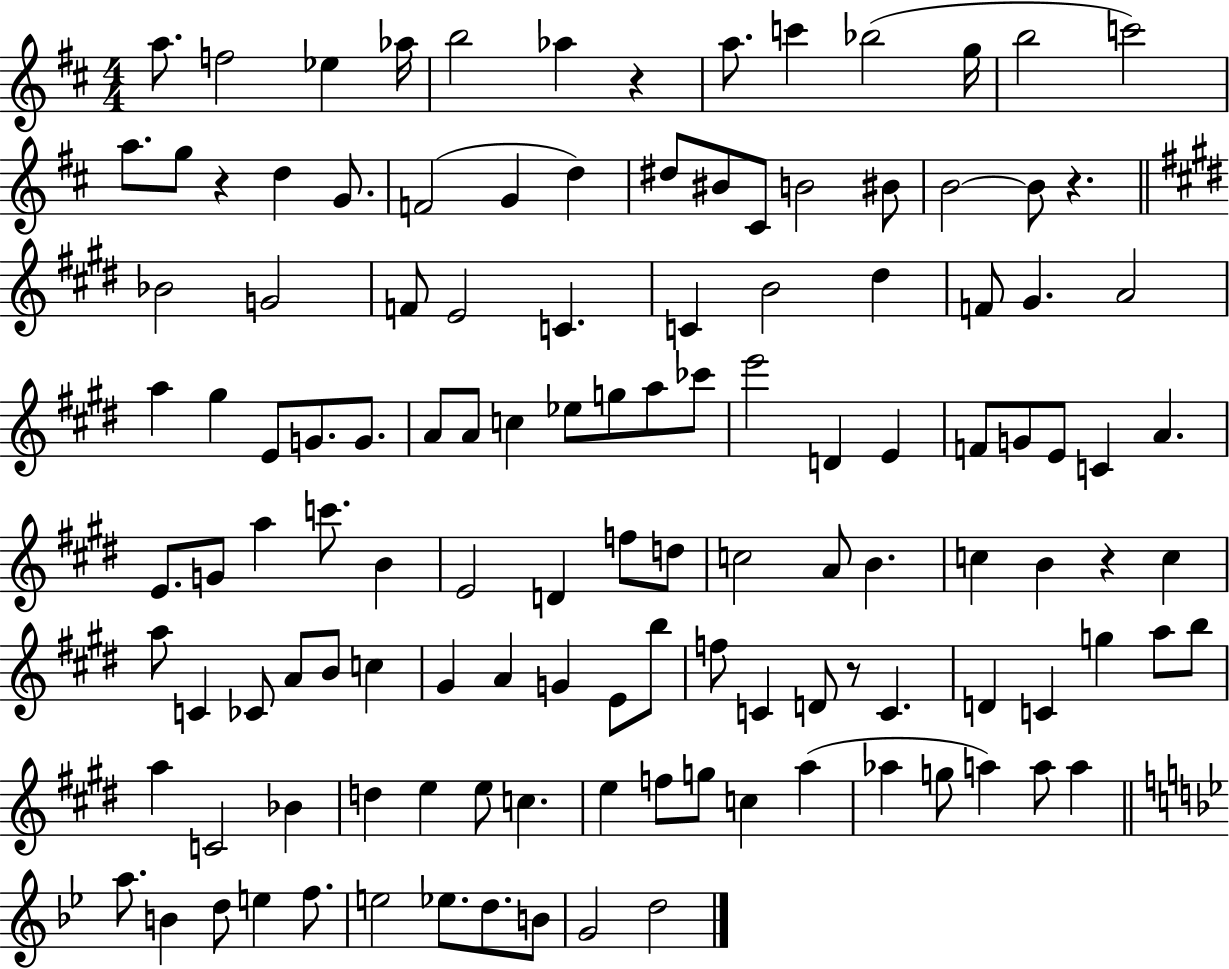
A5/e. F5/h Eb5/q Ab5/s B5/h Ab5/q R/q A5/e. C6/q Bb5/h G5/s B5/h C6/h A5/e. G5/e R/q D5/q G4/e. F4/h G4/q D5/q D#5/e B#4/e C#4/e B4/h B#4/e B4/h B4/e R/q. Bb4/h G4/h F4/e E4/h C4/q. C4/q B4/h D#5/q F4/e G#4/q. A4/h A5/q G#5/q E4/e G4/e. G4/e. A4/e A4/e C5/q Eb5/e G5/e A5/e Cb6/e E6/h D4/q E4/q F4/e G4/e E4/e C4/q A4/q. E4/e. G4/e A5/q C6/e. B4/q E4/h D4/q F5/e D5/e C5/h A4/e B4/q. C5/q B4/q R/q C5/q A5/e C4/q Cb4/e A4/e B4/e C5/q G#4/q A4/q G4/q E4/e B5/e F5/e C4/q D4/e R/e C4/q. D4/q C4/q G5/q A5/e B5/e A5/q C4/h Bb4/q D5/q E5/q E5/e C5/q. E5/q F5/e G5/e C5/q A5/q Ab5/q G5/e A5/q A5/e A5/q A5/e. B4/q D5/e E5/q F5/e. E5/h Eb5/e. D5/e. B4/e G4/h D5/h